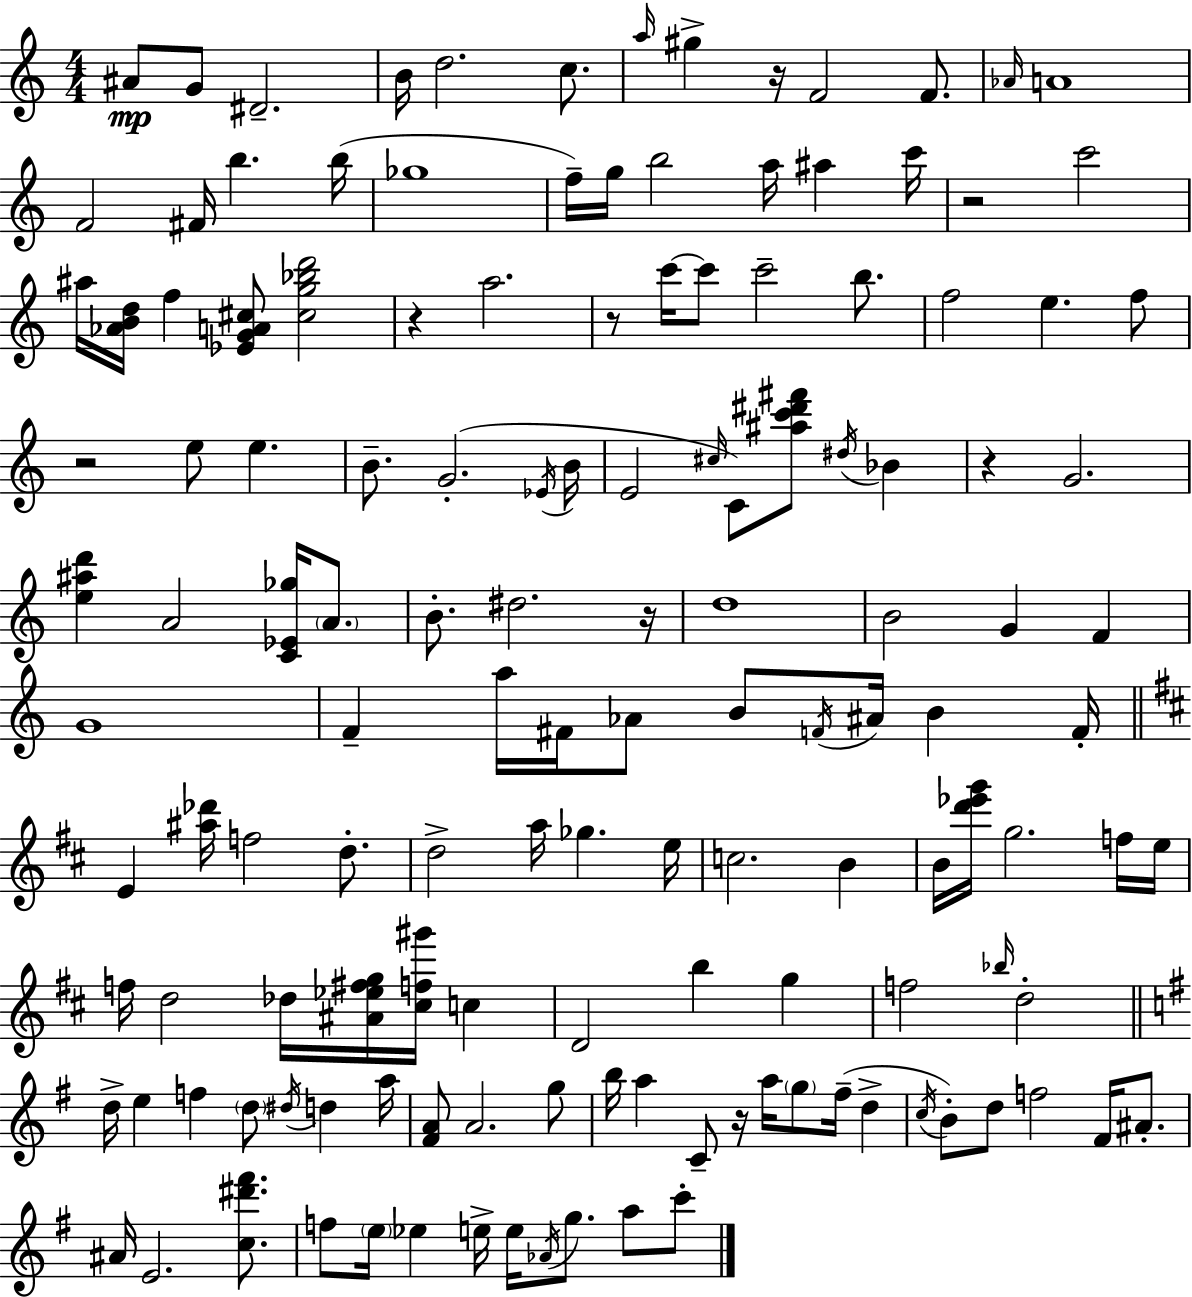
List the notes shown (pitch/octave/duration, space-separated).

A#4/e G4/e D#4/h. B4/s D5/h. C5/e. {A5/s} G#5/q R/s F4/h F4/e. {Ab4/s} A4/w F4/h F#4/s B5/q. B5/s Gb5/w F5/s G5/s B5/h A5/s A#5/q C6/s R/h C6/h A#5/s [Ab4,B4,D5]/s F5/q [Eb4,G4,A4,C#5]/e [C#5,G5,Bb5,D6]/h R/q A5/h. R/e C6/s C6/e C6/h B5/e. F5/h E5/q. F5/e R/h E5/e E5/q. B4/e. G4/h. {Eb4/s} B4/s E4/h {C#5/s} C4/e [A#5,C6,D#6,F#6]/e {D#5/s} Bb4/q R/q G4/h. [E5,A#5,D6]/q A4/h [C4,Eb4,Gb5]/s A4/e. B4/e. D#5/h. R/s D5/w B4/h G4/q F4/q G4/w F4/q A5/s F#4/s Ab4/e B4/e {F4/s} A#4/s B4/q F4/s E4/q [A#5,Db6]/s F5/h D5/e. D5/h A5/s Gb5/q. E5/s C5/h. B4/q B4/s [D6,Eb6,G6]/s G5/h. F5/s E5/s F5/s D5/h Db5/s [A#4,Eb5,F#5,G5]/s [C#5,F5,G#6]/s C5/q D4/h B5/q G5/q F5/h {Bb5/s} D5/h D5/s E5/q F5/q D5/e {D#5/s} D5/q A5/s [F#4,A4]/e A4/h. G5/e B5/s A5/q C4/e R/s A5/s G5/e F#5/s D5/q {C5/s} B4/e D5/e F5/h F#4/s A#4/e. A#4/s E4/h. [C5,D#6,F#6]/e. F5/e E5/s Eb5/q E5/s E5/s {Ab4/s} G5/e. A5/e C6/e